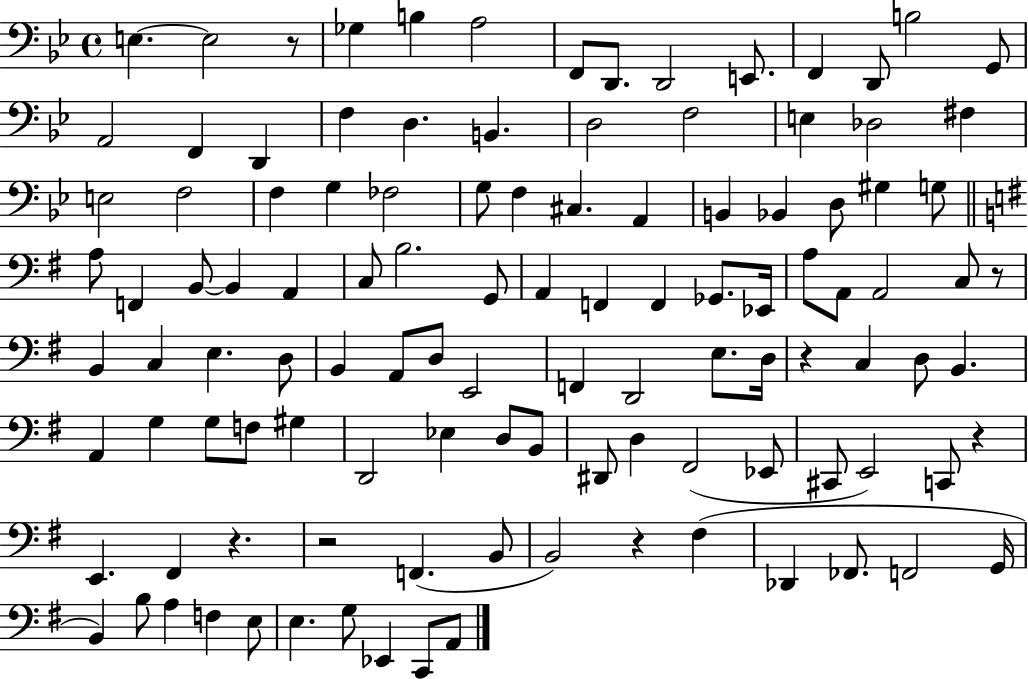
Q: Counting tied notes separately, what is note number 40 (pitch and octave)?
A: F2